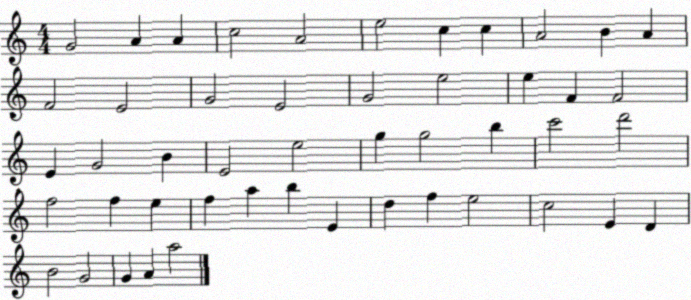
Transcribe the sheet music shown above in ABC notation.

X:1
T:
M:4/4
L:1/8
K:C
G4 A2 A2 | c4 A4 | e4 c2 c2 | A4 B2 A2 |
F4 E4 | G4 E4 | G4 e4 | e2 F2 F4 |
E2 G4 B2 | E4 e4 | g2 g4 b2 | c'4 d'4 |
f4 f2 e2 | f2 a2 b2 E2 | d2 f2 e4 | c4 E2 D2 |
B4 G4 | G2 A2 a4 |]